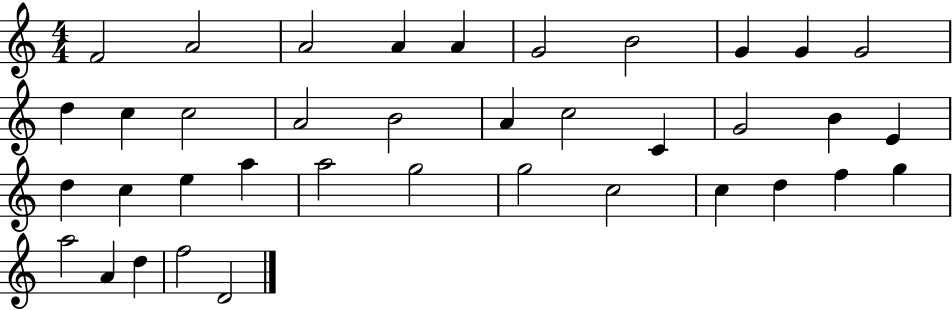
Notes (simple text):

F4/h A4/h A4/h A4/q A4/q G4/h B4/h G4/q G4/q G4/h D5/q C5/q C5/h A4/h B4/h A4/q C5/h C4/q G4/h B4/q E4/q D5/q C5/q E5/q A5/q A5/h G5/h G5/h C5/h C5/q D5/q F5/q G5/q A5/h A4/q D5/q F5/h D4/h